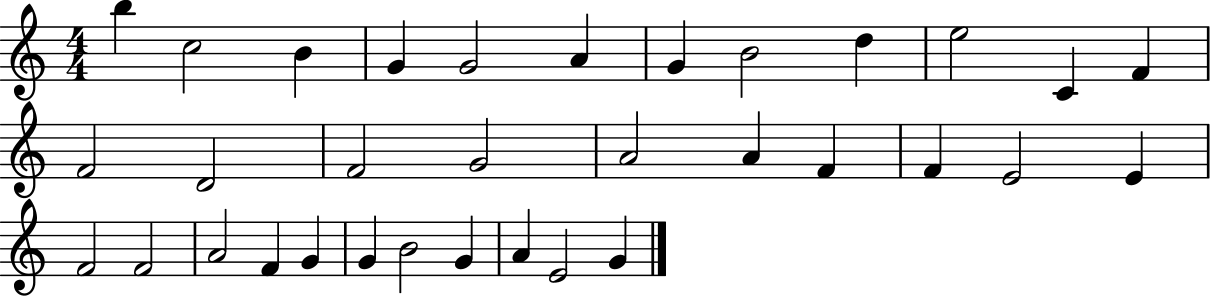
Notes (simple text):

B5/q C5/h B4/q G4/q G4/h A4/q G4/q B4/h D5/q E5/h C4/q F4/q F4/h D4/h F4/h G4/h A4/h A4/q F4/q F4/q E4/h E4/q F4/h F4/h A4/h F4/q G4/q G4/q B4/h G4/q A4/q E4/h G4/q